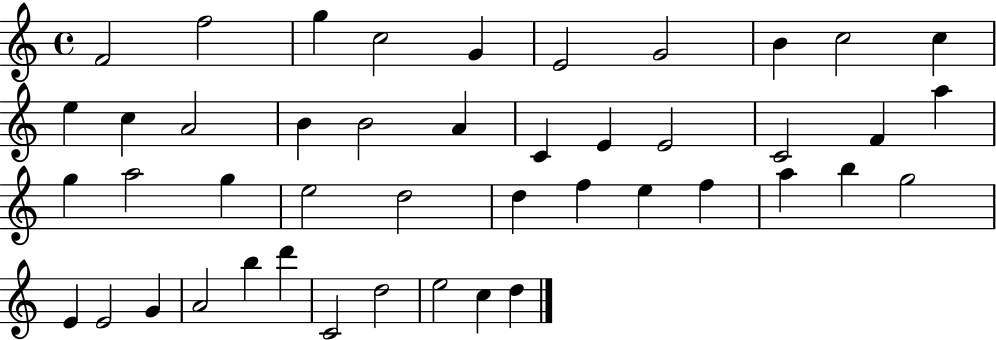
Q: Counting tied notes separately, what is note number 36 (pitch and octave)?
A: E4